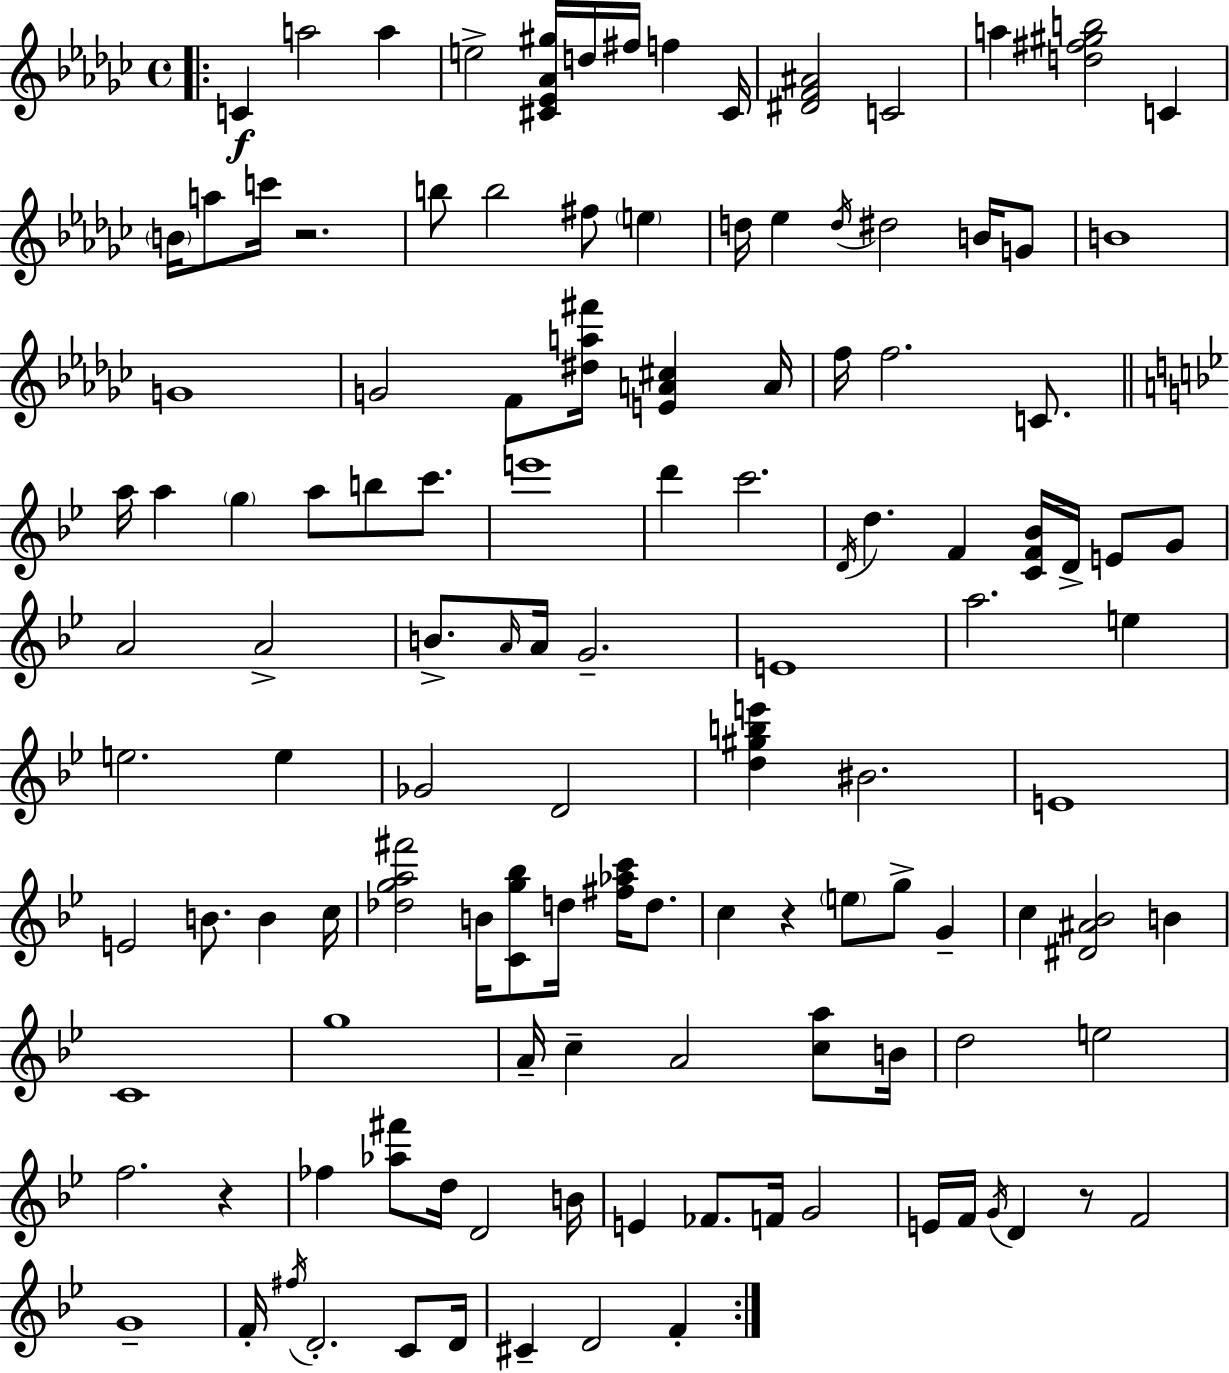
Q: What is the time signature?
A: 4/4